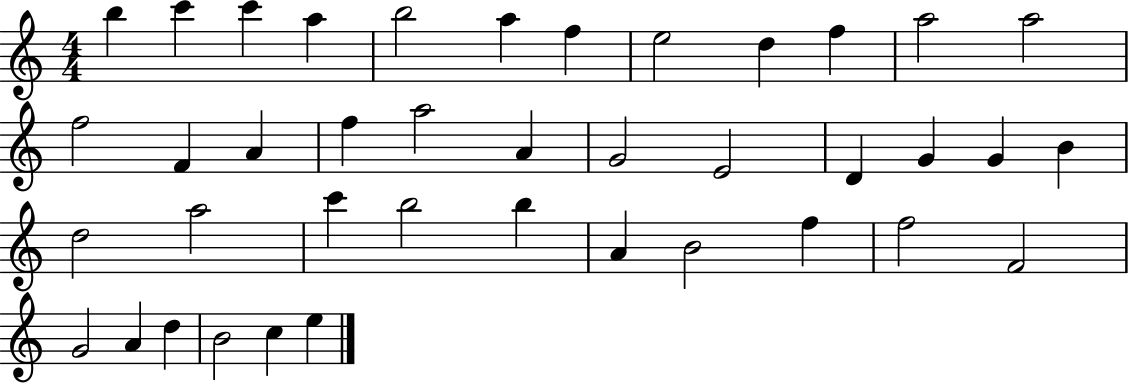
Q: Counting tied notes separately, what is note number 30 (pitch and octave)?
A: A4